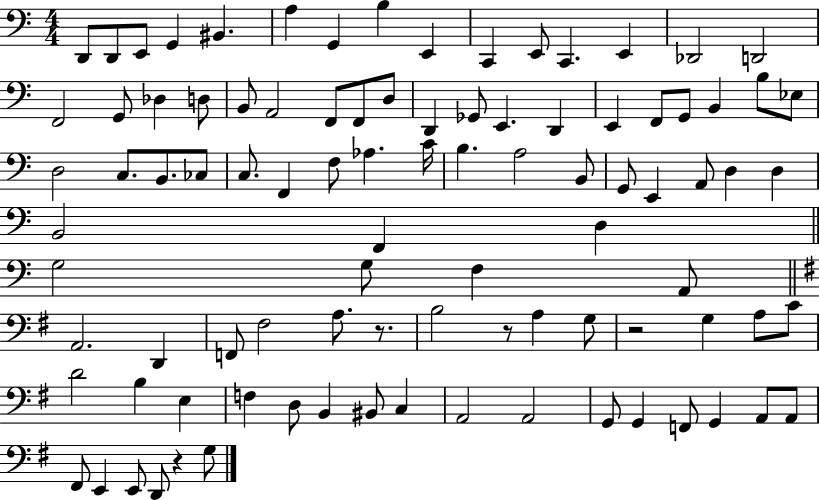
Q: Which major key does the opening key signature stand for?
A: C major